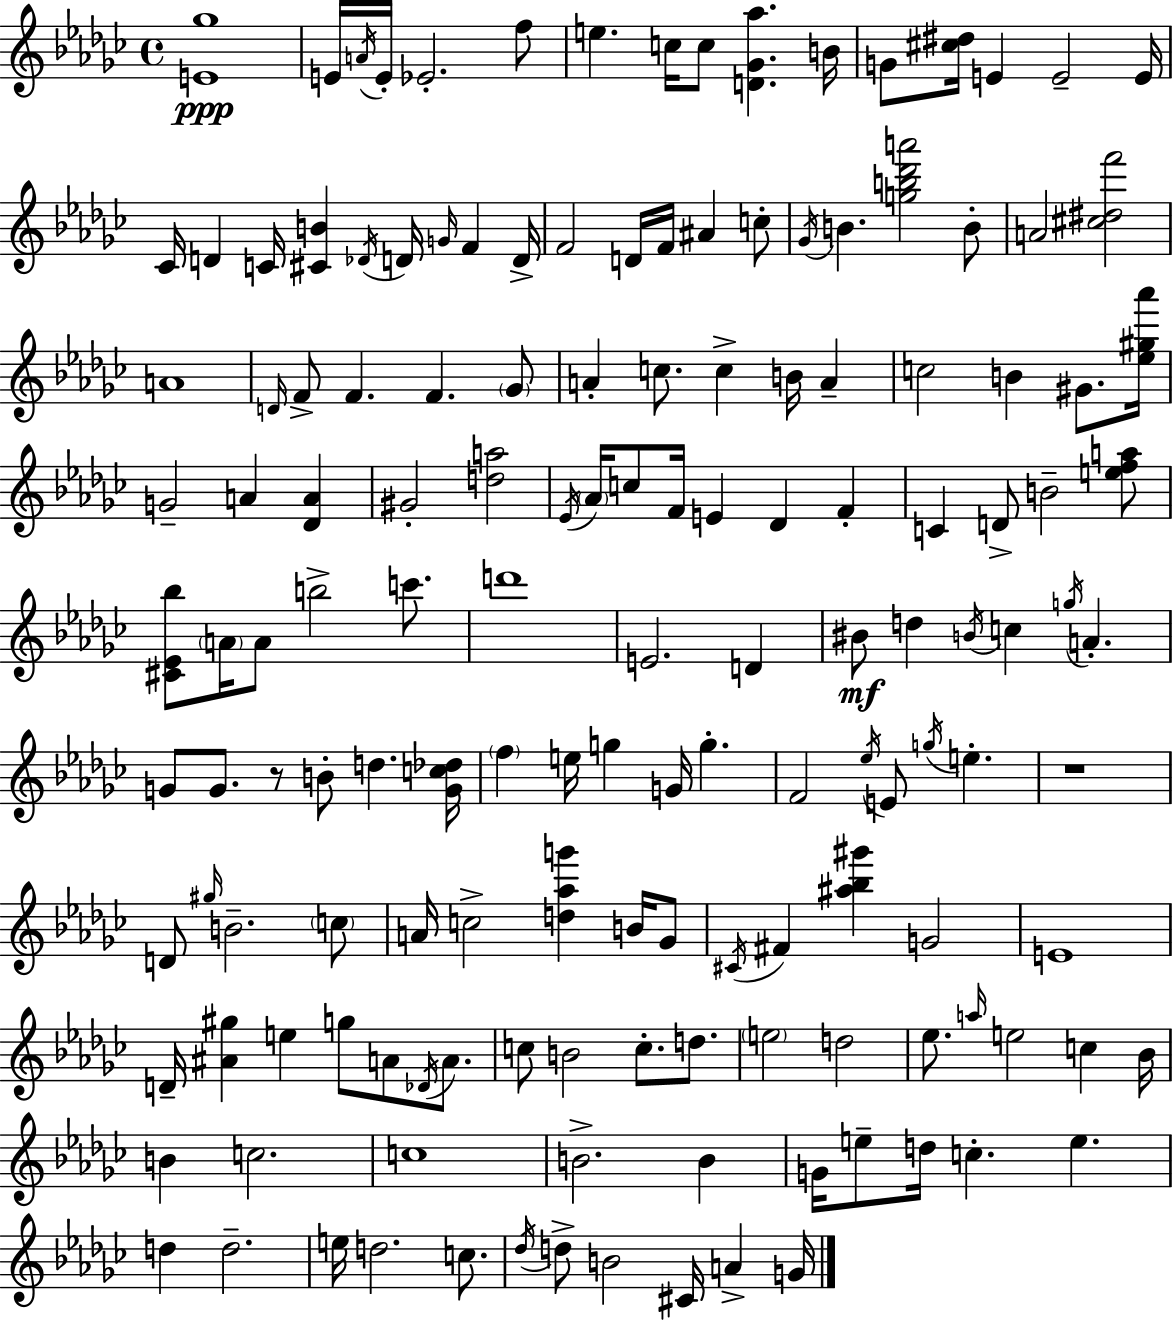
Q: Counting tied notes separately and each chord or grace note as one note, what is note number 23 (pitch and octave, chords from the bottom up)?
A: G4